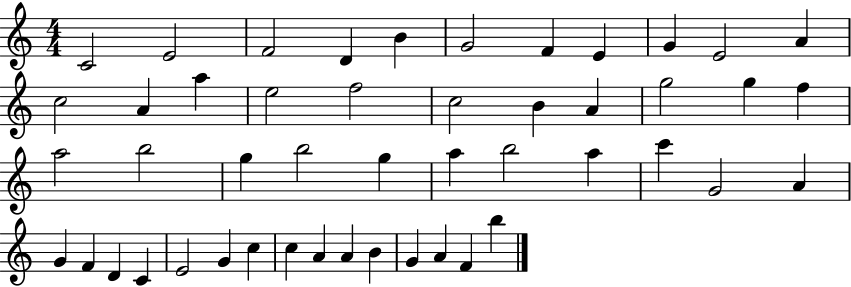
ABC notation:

X:1
T:
M:4/4
L:1/8
K:C
C4 E4 | F4 D2 B2 | G4 F2 E2 | G2 E4 A2 |
c4 A2 a2 | e4 f4 | c4 B2 A2 | g4 g2 f2 |
a4 b4 | g2 b4 g2 | a2 b4 a2 | c'2 G4 A2 |
G2 F2 D2 C2 | E4 G2 c2 | c2 A2 A2 B2 | G2 A2 F2 b2 |]